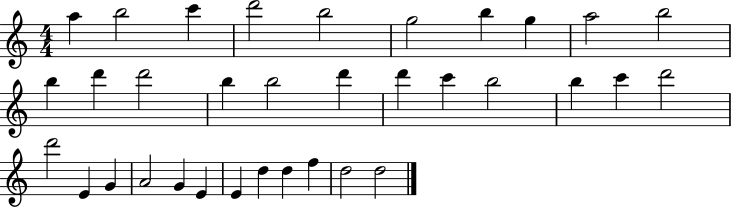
X:1
T:
M:4/4
L:1/8
K:C
a2 b4 c'2 | d'4 b4 | g4 b2 g2 | a4 b4 |
b2 d'2 d'4 | b2 b4 d'2 | d'2 c'2 b4 | b2 c'2 d'4 |
d'4 E2 G2 | A4 G2 E2 | E2 d2 d2 f2 | d4 d4 |]